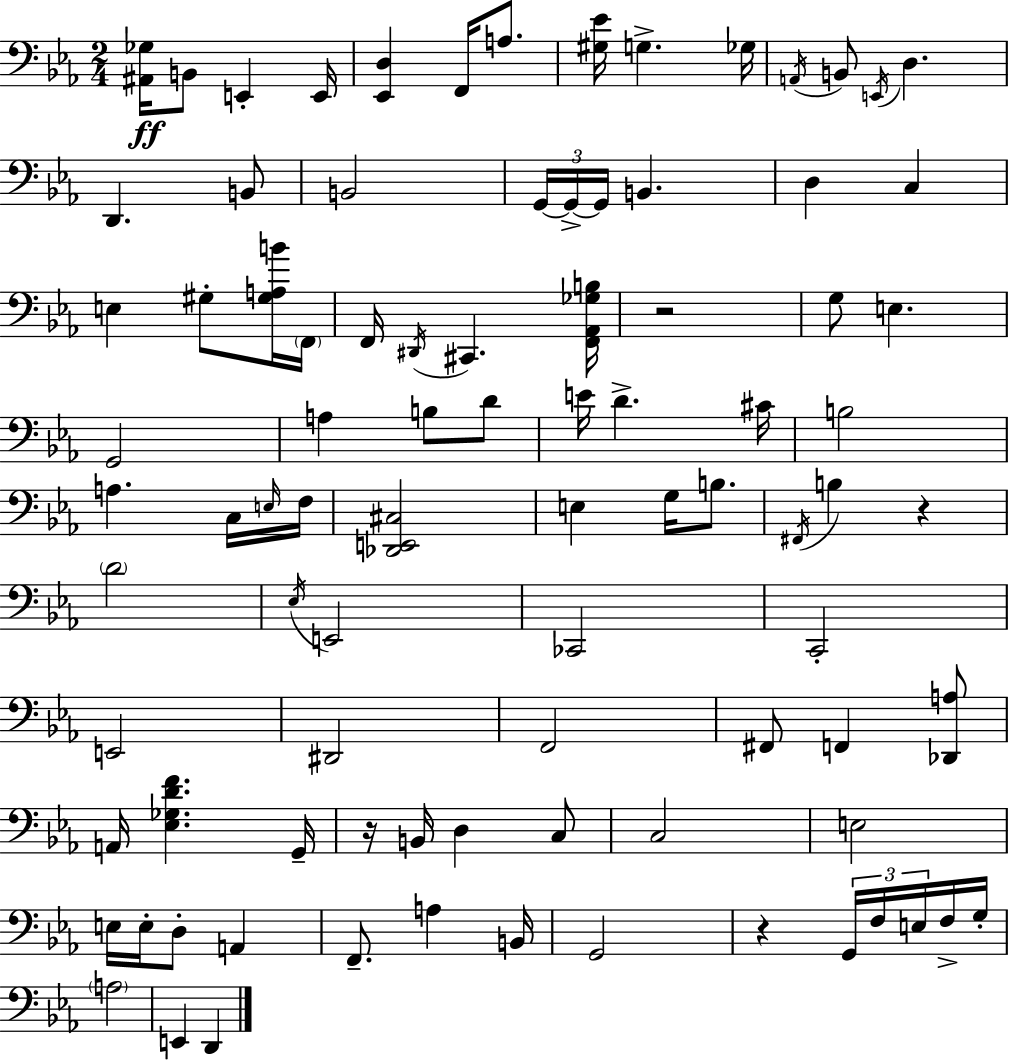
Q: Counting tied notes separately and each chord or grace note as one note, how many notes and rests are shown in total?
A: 90